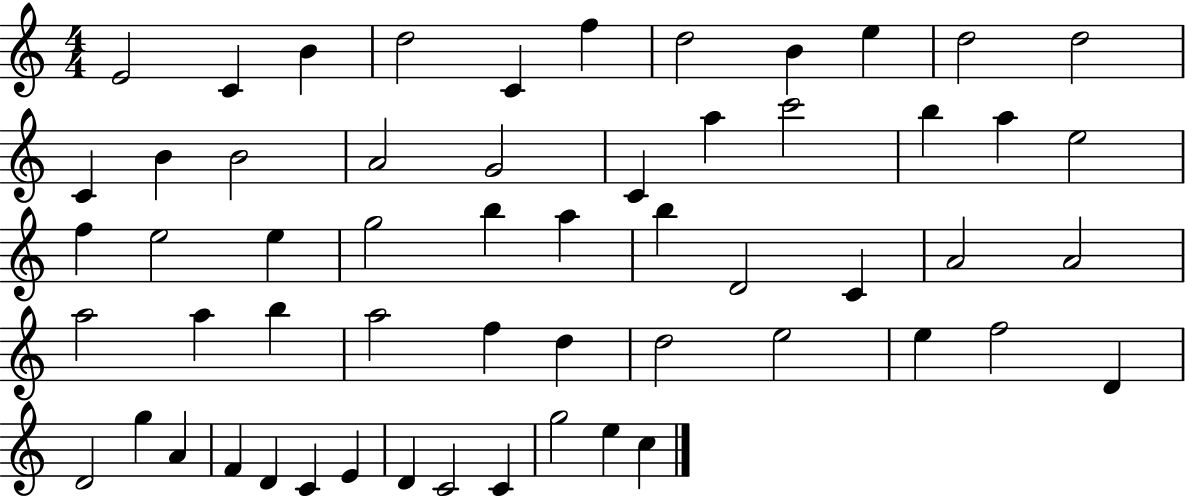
E4/h C4/q B4/q D5/h C4/q F5/q D5/h B4/q E5/q D5/h D5/h C4/q B4/q B4/h A4/h G4/h C4/q A5/q C6/h B5/q A5/q E5/h F5/q E5/h E5/q G5/h B5/q A5/q B5/q D4/h C4/q A4/h A4/h A5/h A5/q B5/q A5/h F5/q D5/q D5/h E5/h E5/q F5/h D4/q D4/h G5/q A4/q F4/q D4/q C4/q E4/q D4/q C4/h C4/q G5/h E5/q C5/q